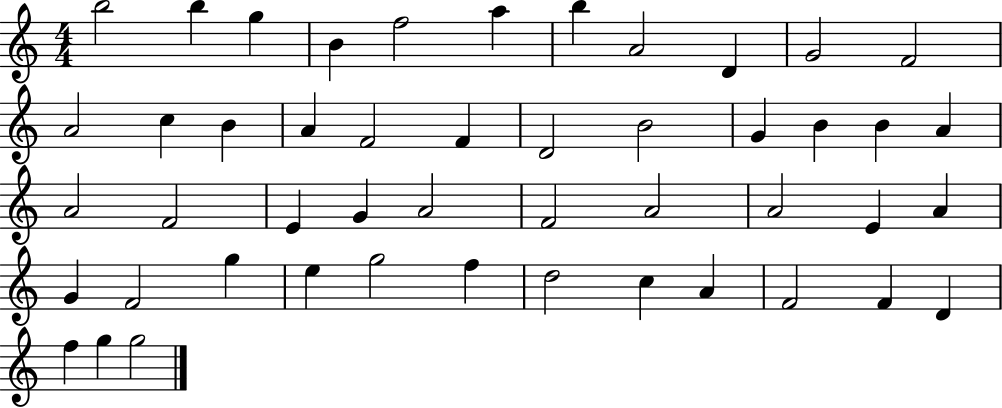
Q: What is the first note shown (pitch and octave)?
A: B5